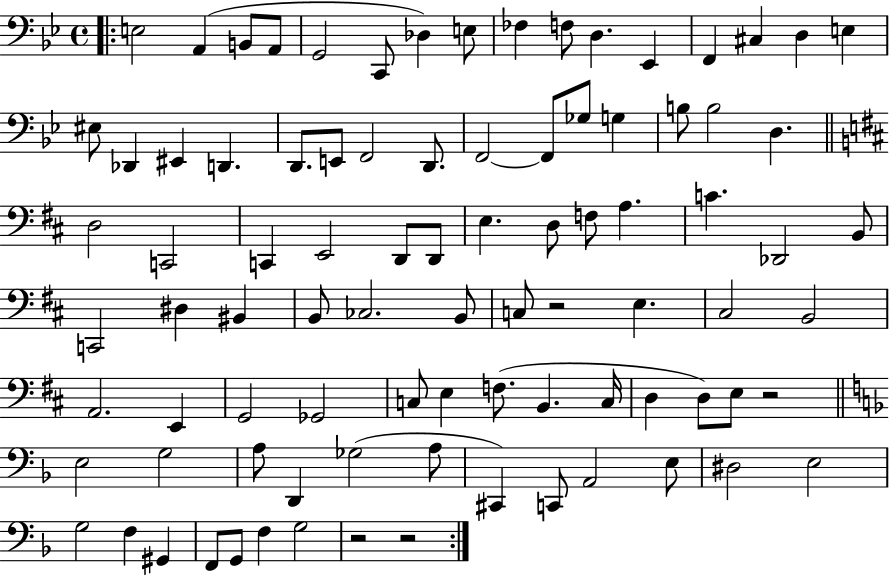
{
  \clef bass
  \time 4/4
  \defaultTimeSignature
  \key bes \major
  \repeat volta 2 { \bar ".|:" e2 a,4( b,8 a,8 | g,2 c,8 des4) e8 | fes4 f8 d4. ees,4 | f,4 cis4 d4 e4 | \break eis8 des,4 eis,4 d,4. | d,8. e,8 f,2 d,8. | f,2~ f,8 ges8 g4 | b8 b2 d4. | \break \bar "||" \break \key d \major d2 c,2 | c,4 e,2 d,8 d,8 | e4. d8 f8 a4. | c'4. des,2 b,8 | \break c,2 dis4 bis,4 | b,8 ces2. b,8 | c8 r2 e4. | cis2 b,2 | \break a,2. e,4 | g,2 ges,2 | c8 e4 f8.( b,4. c16 | d4 d8) e8 r2 | \break \bar "||" \break \key f \major e2 g2 | a8 d,4 ges2( a8 | cis,4) c,8 a,2 e8 | dis2 e2 | \break g2 f4 gis,4 | f,8 g,8 f4 g2 | r2 r2 | }
}